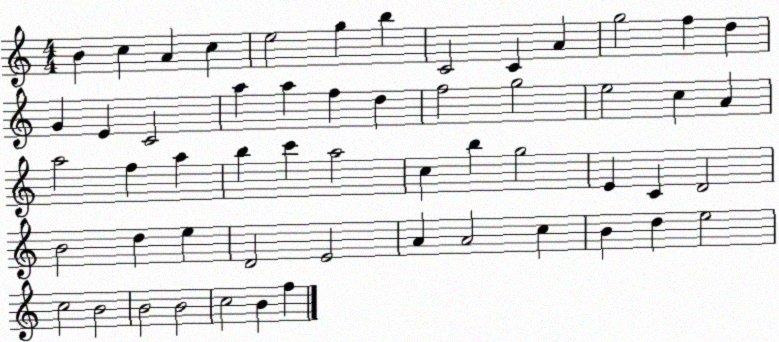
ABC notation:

X:1
T:
M:4/4
L:1/8
K:C
B2 c2 A2 c2 | e4 g2 b2 | C4 C2 A2 | g4 f2 d2 |
G2 E2 C4 | a2 a2 f2 d2 | f4 g4 | e4 c2 A2 |
a4 f2 a2 | b2 c'2 a4 | c2 b2 g4 | E2 C2 D4 |
B4 d2 e2 | D4 E4 | A2 A4 c2 | B2 d2 e4 |
c4 B4 | B4 B4 | c4 B2 f2 |]